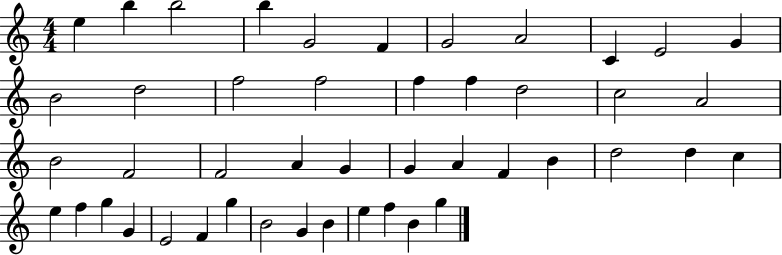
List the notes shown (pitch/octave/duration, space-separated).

E5/q B5/q B5/h B5/q G4/h F4/q G4/h A4/h C4/q E4/h G4/q B4/h D5/h F5/h F5/h F5/q F5/q D5/h C5/h A4/h B4/h F4/h F4/h A4/q G4/q G4/q A4/q F4/q B4/q D5/h D5/q C5/q E5/q F5/q G5/q G4/q E4/h F4/q G5/q B4/h G4/q B4/q E5/q F5/q B4/q G5/q